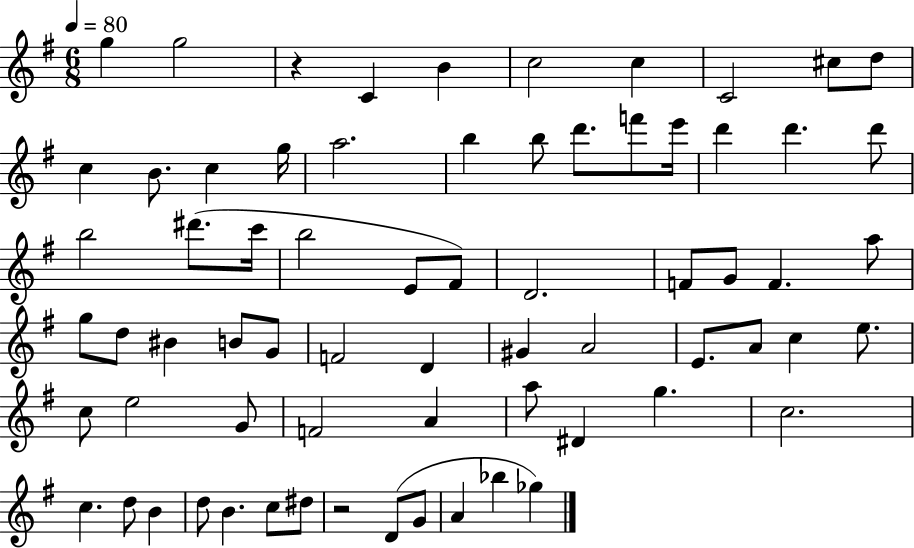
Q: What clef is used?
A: treble